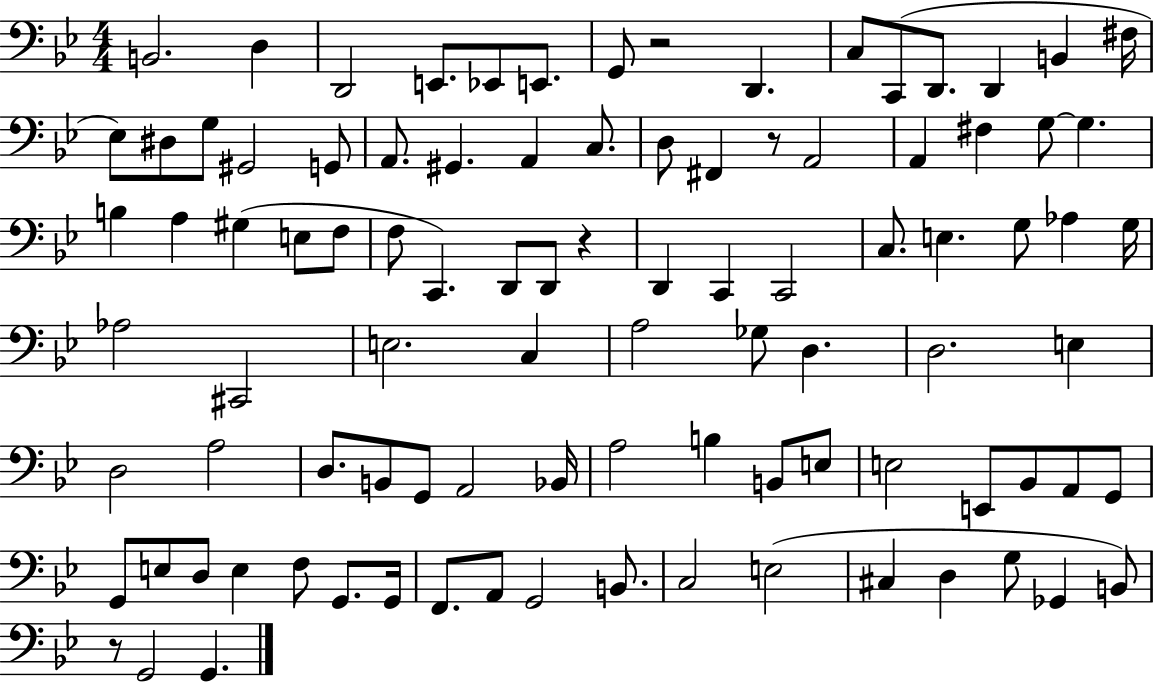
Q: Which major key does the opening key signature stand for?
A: Bb major